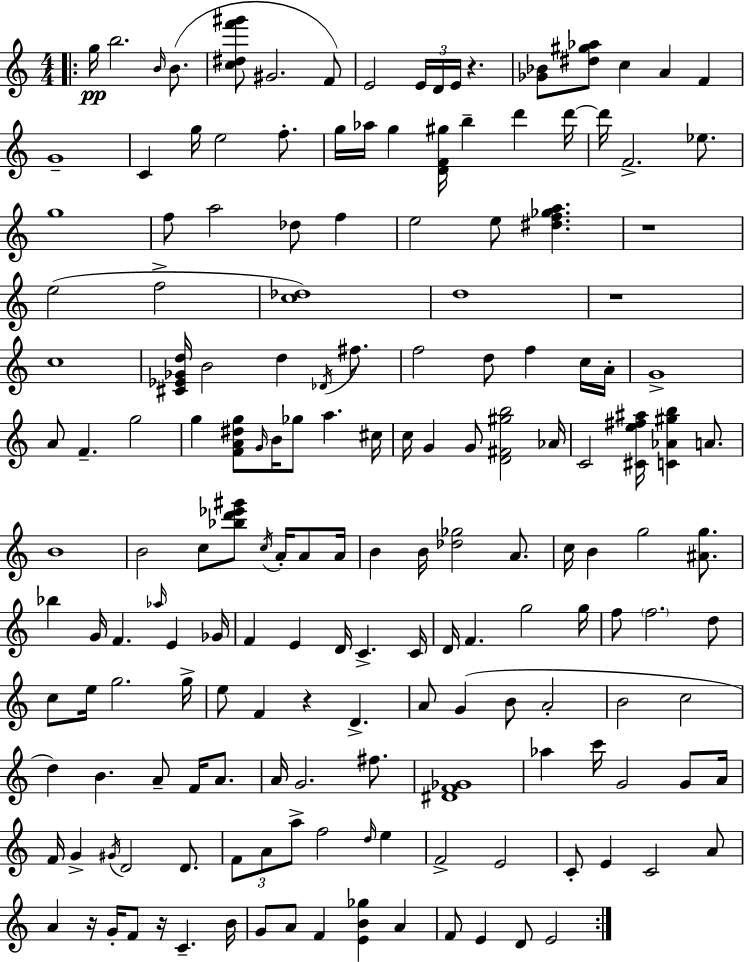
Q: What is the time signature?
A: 4/4